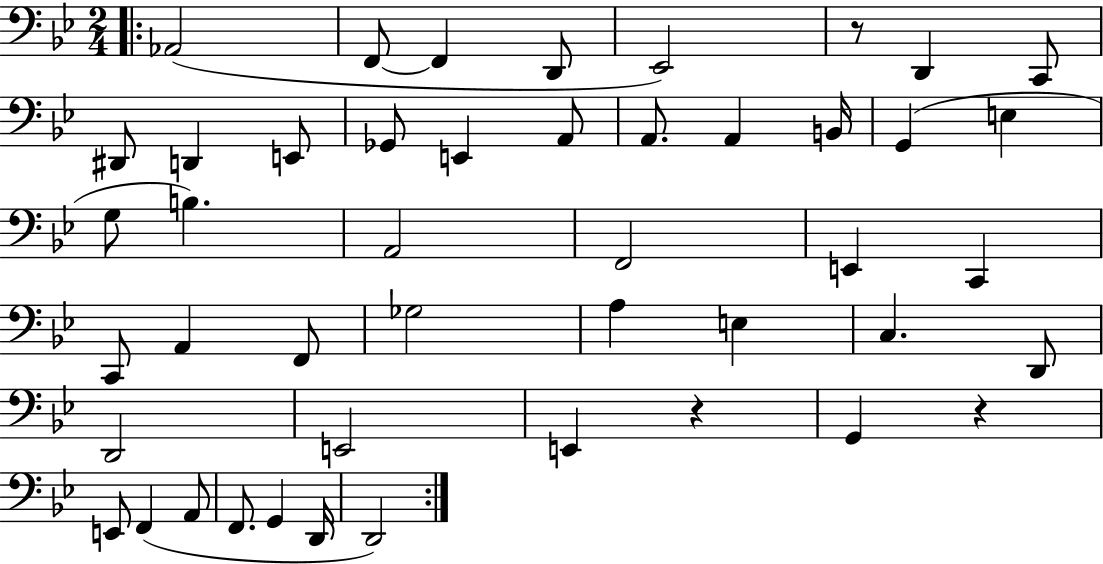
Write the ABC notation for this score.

X:1
T:
M:2/4
L:1/8
K:Bb clef=bass
|: (_A,,4 | F,,- F,,2 D,, | E,,4) | z D,,2 C,, |
^D,, =D,,2 =E,, | _G,, =E,,2 A,, | A,,3/2 A,,2 =B,,/2 | (G,,2 =E,2 |
G, =B,3) | A,,4 | F,,4 | =E,,2 C,,2 |
C,, A,,2 F,, | _G,4 | A,2 =E,2 | C,3 D,, |
D,,4 | =E,,4 | =E,,2 z2 | G,,2 z2 |
=E,, (F,,2 A,, | F,,3/2 G,,2 D,,/2 | D,,4) :|